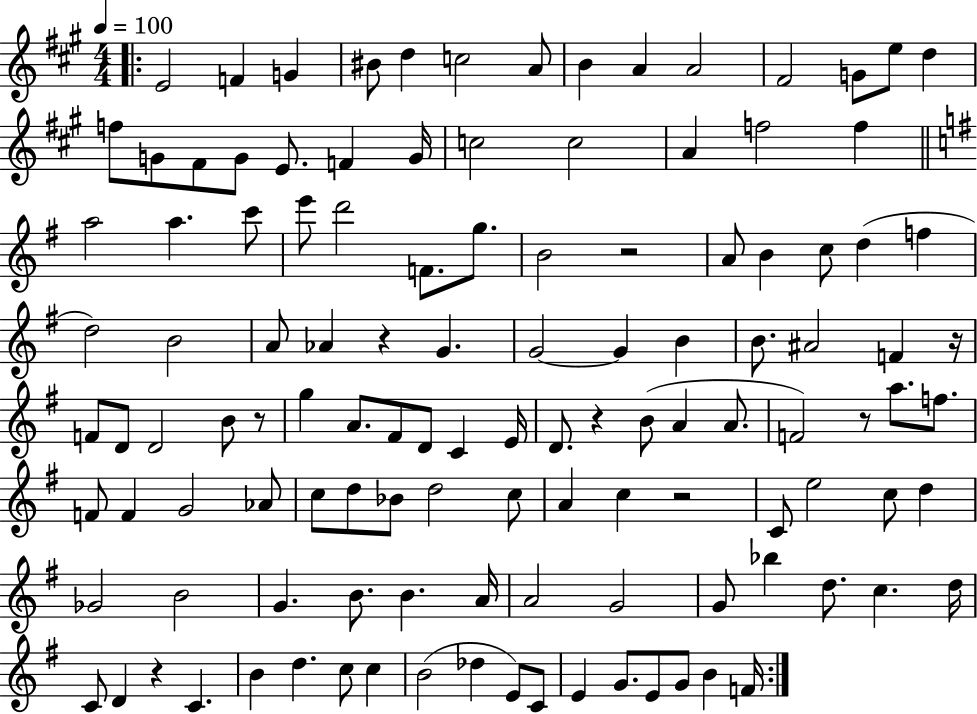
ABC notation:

X:1
T:
M:4/4
L:1/8
Q:1/4=100
K:A
|: E4 =F2 =G2 | ^B d2 =c4 A | B2 A2 A4 | F4 =G e d2 |
=f =G ^F =G E3/2 =F2 =G/2 | =c4 =c4 | A2 =f4 =f2 ||
K:Em
a4 a3 c' | e' d'4 =F3/2 g3/2 | B4 z4 | A B2 c (d2 =f2 |
d4) B4 | A _A2 z2 G3 | G4- G2 B2 | B3/2 ^A4 =F2 z/2 |
=F D D4 B z | g2 A3/2 F D C2 E/2 | D3/2 z2 (B A2 A3/2 | =F4) z a3/2 =f3/2 |
=F =F2 G4 _A | c d _B d4 c | A2 c2 z4 | C e4 c d2 |
_G4 B4 | G3 B3/2 B3 A/2 | A4 G4 | G _b2 d3/2 c3 d/2 |
C D2 z2 C3 | B2 d3 c c2 | (B4 _d2 E) C | E2 G3/2 E G B2 =F/2 :|